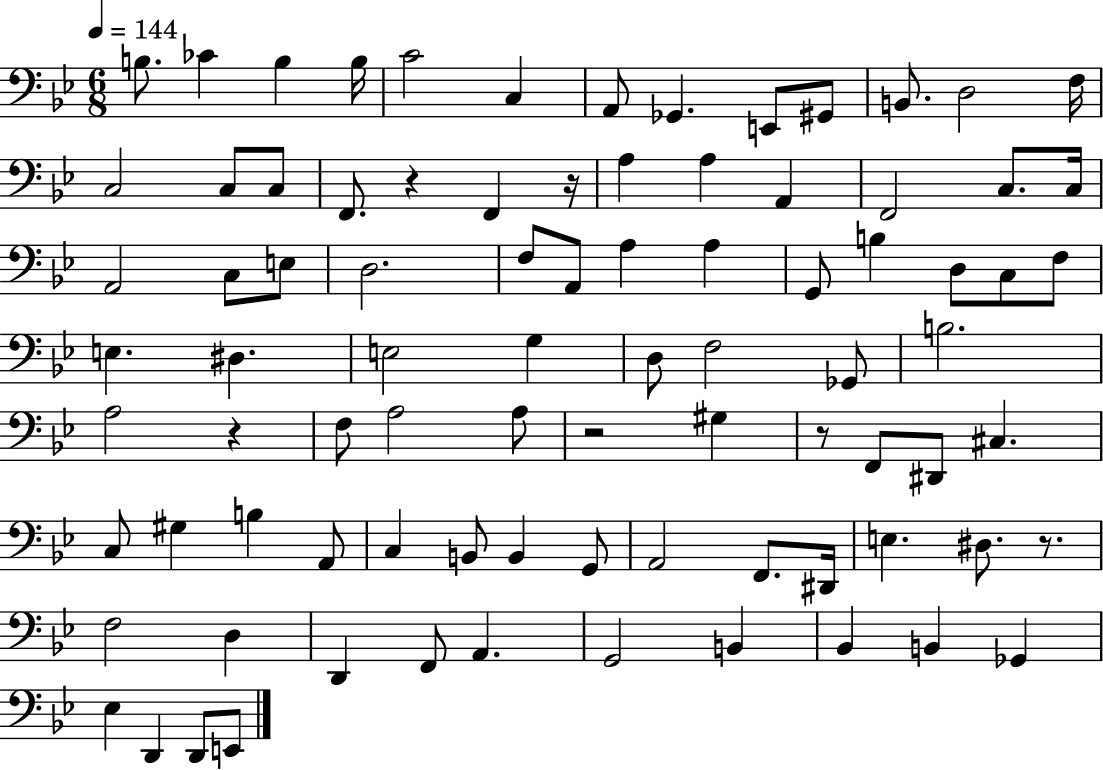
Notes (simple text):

B3/e. Cb4/q B3/q B3/s C4/h C3/q A2/e Gb2/q. E2/e G#2/e B2/e. D3/h F3/s C3/h C3/e C3/e F2/e. R/q F2/q R/s A3/q A3/q A2/q F2/h C3/e. C3/s A2/h C3/e E3/e D3/h. F3/e A2/e A3/q A3/q G2/e B3/q D3/e C3/e F3/e E3/q. D#3/q. E3/h G3/q D3/e F3/h Gb2/e B3/h. A3/h R/q F3/e A3/h A3/e R/h G#3/q R/e F2/e D#2/e C#3/q. C3/e G#3/q B3/q A2/e C3/q B2/e B2/q G2/e A2/h F2/e. D#2/s E3/q. D#3/e. R/e. F3/h D3/q D2/q F2/e A2/q. G2/h B2/q Bb2/q B2/q Gb2/q Eb3/q D2/q D2/e E2/e